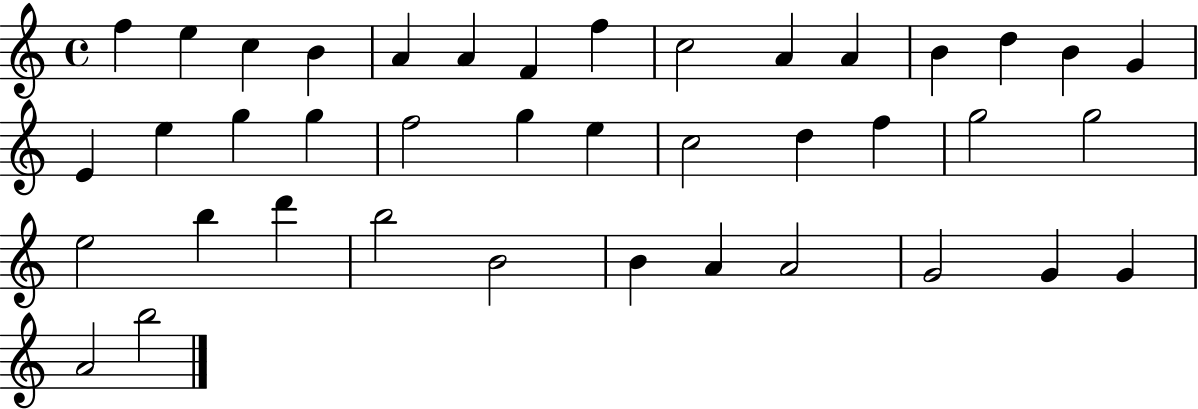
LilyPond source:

{
  \clef treble
  \time 4/4
  \defaultTimeSignature
  \key c \major
  f''4 e''4 c''4 b'4 | a'4 a'4 f'4 f''4 | c''2 a'4 a'4 | b'4 d''4 b'4 g'4 | \break e'4 e''4 g''4 g''4 | f''2 g''4 e''4 | c''2 d''4 f''4 | g''2 g''2 | \break e''2 b''4 d'''4 | b''2 b'2 | b'4 a'4 a'2 | g'2 g'4 g'4 | \break a'2 b''2 | \bar "|."
}